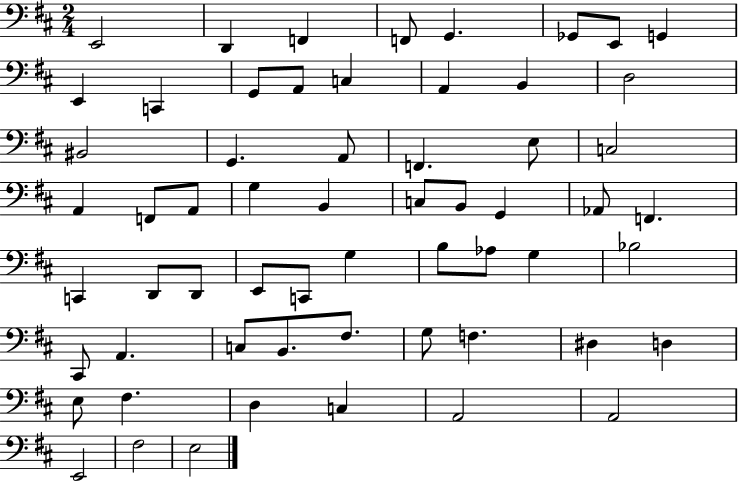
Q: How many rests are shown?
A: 0